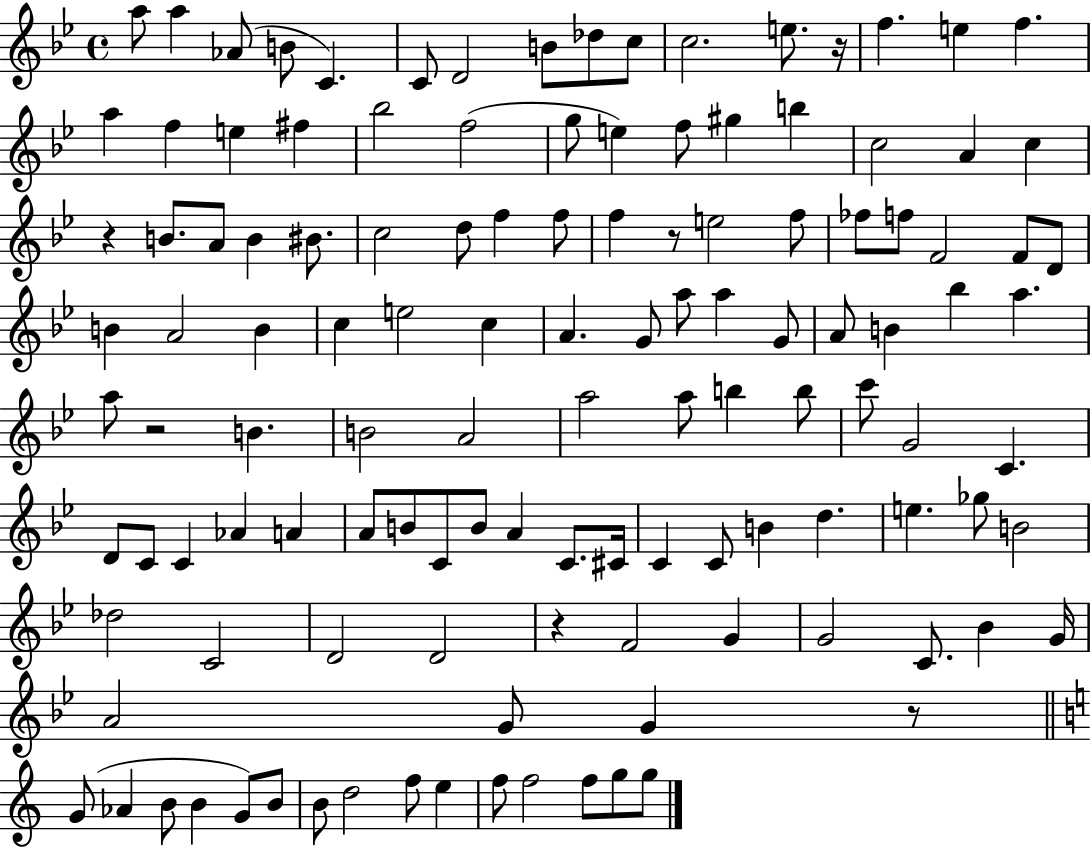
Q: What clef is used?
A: treble